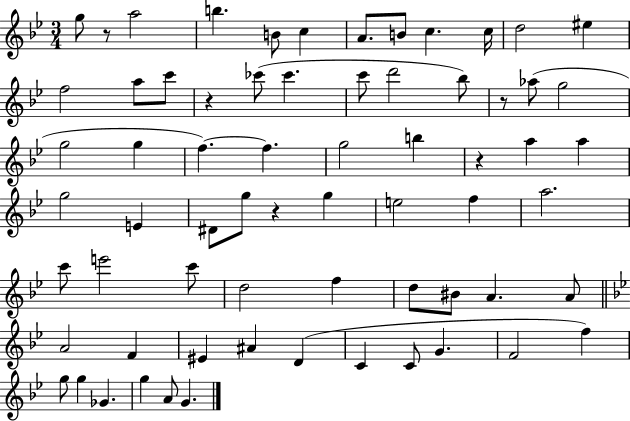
{
  \clef treble
  \numericTimeSignature
  \time 3/4
  \key bes \major
  g''8 r8 a''2 | b''4. b'8 c''4 | a'8. b'8 c''4. c''16 | d''2 eis''4 | \break f''2 a''8 c'''8 | r4 ces'''8( ces'''4. | c'''8 d'''2 bes''8) | r8 aes''8( g''2 | \break g''2 g''4 | f''4.~) f''4. | g''2 b''4 | r4 a''4 a''4 | \break g''2 e'4 | dis'8 g''8 r4 g''4 | e''2 f''4 | a''2. | \break c'''8 e'''2 c'''8 | d''2 f''4 | d''8 bis'8 a'4. a'8 | \bar "||" \break \key g \minor a'2 f'4 | eis'4 ais'4 d'4( | c'4 c'8 g'4. | f'2 f''4) | \break g''8 g''4 ges'4. | g''4 a'8 g'4. | \bar "|."
}